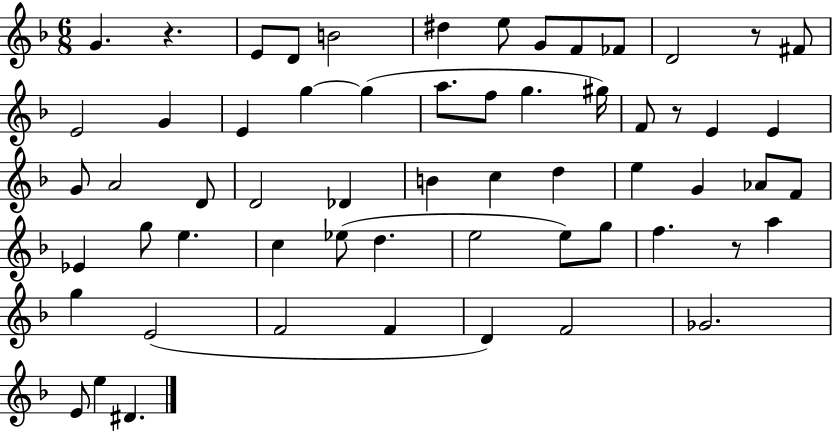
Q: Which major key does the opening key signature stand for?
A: F major